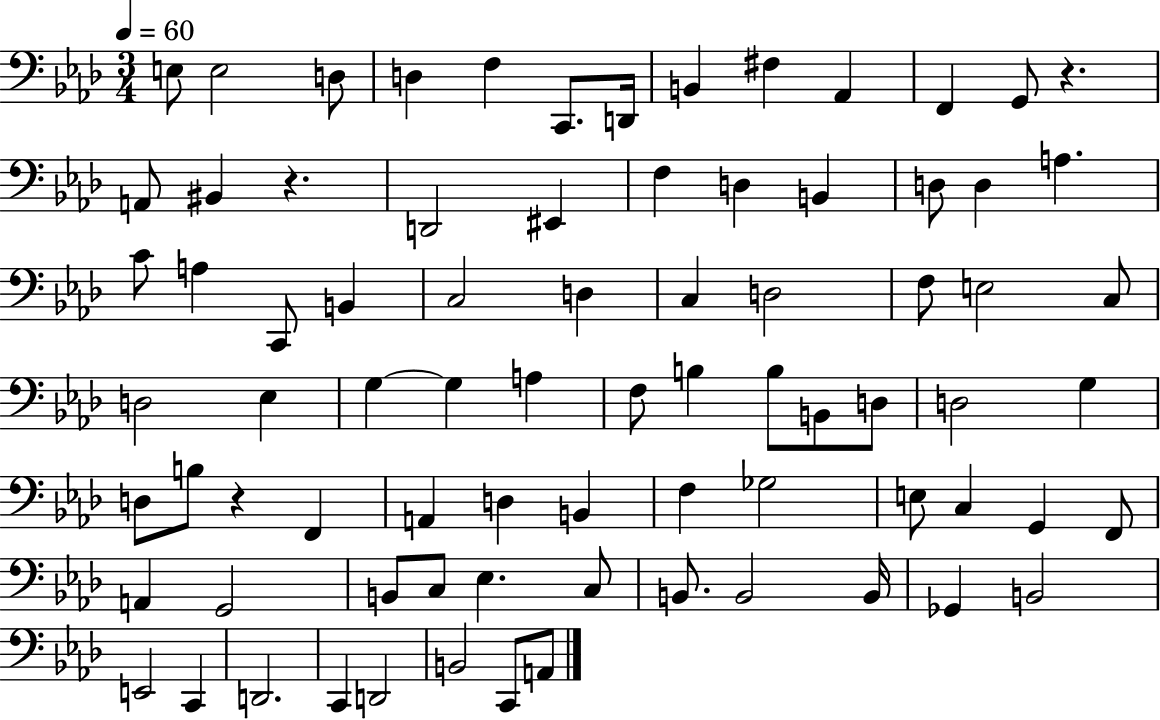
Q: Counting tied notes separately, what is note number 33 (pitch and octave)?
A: C3